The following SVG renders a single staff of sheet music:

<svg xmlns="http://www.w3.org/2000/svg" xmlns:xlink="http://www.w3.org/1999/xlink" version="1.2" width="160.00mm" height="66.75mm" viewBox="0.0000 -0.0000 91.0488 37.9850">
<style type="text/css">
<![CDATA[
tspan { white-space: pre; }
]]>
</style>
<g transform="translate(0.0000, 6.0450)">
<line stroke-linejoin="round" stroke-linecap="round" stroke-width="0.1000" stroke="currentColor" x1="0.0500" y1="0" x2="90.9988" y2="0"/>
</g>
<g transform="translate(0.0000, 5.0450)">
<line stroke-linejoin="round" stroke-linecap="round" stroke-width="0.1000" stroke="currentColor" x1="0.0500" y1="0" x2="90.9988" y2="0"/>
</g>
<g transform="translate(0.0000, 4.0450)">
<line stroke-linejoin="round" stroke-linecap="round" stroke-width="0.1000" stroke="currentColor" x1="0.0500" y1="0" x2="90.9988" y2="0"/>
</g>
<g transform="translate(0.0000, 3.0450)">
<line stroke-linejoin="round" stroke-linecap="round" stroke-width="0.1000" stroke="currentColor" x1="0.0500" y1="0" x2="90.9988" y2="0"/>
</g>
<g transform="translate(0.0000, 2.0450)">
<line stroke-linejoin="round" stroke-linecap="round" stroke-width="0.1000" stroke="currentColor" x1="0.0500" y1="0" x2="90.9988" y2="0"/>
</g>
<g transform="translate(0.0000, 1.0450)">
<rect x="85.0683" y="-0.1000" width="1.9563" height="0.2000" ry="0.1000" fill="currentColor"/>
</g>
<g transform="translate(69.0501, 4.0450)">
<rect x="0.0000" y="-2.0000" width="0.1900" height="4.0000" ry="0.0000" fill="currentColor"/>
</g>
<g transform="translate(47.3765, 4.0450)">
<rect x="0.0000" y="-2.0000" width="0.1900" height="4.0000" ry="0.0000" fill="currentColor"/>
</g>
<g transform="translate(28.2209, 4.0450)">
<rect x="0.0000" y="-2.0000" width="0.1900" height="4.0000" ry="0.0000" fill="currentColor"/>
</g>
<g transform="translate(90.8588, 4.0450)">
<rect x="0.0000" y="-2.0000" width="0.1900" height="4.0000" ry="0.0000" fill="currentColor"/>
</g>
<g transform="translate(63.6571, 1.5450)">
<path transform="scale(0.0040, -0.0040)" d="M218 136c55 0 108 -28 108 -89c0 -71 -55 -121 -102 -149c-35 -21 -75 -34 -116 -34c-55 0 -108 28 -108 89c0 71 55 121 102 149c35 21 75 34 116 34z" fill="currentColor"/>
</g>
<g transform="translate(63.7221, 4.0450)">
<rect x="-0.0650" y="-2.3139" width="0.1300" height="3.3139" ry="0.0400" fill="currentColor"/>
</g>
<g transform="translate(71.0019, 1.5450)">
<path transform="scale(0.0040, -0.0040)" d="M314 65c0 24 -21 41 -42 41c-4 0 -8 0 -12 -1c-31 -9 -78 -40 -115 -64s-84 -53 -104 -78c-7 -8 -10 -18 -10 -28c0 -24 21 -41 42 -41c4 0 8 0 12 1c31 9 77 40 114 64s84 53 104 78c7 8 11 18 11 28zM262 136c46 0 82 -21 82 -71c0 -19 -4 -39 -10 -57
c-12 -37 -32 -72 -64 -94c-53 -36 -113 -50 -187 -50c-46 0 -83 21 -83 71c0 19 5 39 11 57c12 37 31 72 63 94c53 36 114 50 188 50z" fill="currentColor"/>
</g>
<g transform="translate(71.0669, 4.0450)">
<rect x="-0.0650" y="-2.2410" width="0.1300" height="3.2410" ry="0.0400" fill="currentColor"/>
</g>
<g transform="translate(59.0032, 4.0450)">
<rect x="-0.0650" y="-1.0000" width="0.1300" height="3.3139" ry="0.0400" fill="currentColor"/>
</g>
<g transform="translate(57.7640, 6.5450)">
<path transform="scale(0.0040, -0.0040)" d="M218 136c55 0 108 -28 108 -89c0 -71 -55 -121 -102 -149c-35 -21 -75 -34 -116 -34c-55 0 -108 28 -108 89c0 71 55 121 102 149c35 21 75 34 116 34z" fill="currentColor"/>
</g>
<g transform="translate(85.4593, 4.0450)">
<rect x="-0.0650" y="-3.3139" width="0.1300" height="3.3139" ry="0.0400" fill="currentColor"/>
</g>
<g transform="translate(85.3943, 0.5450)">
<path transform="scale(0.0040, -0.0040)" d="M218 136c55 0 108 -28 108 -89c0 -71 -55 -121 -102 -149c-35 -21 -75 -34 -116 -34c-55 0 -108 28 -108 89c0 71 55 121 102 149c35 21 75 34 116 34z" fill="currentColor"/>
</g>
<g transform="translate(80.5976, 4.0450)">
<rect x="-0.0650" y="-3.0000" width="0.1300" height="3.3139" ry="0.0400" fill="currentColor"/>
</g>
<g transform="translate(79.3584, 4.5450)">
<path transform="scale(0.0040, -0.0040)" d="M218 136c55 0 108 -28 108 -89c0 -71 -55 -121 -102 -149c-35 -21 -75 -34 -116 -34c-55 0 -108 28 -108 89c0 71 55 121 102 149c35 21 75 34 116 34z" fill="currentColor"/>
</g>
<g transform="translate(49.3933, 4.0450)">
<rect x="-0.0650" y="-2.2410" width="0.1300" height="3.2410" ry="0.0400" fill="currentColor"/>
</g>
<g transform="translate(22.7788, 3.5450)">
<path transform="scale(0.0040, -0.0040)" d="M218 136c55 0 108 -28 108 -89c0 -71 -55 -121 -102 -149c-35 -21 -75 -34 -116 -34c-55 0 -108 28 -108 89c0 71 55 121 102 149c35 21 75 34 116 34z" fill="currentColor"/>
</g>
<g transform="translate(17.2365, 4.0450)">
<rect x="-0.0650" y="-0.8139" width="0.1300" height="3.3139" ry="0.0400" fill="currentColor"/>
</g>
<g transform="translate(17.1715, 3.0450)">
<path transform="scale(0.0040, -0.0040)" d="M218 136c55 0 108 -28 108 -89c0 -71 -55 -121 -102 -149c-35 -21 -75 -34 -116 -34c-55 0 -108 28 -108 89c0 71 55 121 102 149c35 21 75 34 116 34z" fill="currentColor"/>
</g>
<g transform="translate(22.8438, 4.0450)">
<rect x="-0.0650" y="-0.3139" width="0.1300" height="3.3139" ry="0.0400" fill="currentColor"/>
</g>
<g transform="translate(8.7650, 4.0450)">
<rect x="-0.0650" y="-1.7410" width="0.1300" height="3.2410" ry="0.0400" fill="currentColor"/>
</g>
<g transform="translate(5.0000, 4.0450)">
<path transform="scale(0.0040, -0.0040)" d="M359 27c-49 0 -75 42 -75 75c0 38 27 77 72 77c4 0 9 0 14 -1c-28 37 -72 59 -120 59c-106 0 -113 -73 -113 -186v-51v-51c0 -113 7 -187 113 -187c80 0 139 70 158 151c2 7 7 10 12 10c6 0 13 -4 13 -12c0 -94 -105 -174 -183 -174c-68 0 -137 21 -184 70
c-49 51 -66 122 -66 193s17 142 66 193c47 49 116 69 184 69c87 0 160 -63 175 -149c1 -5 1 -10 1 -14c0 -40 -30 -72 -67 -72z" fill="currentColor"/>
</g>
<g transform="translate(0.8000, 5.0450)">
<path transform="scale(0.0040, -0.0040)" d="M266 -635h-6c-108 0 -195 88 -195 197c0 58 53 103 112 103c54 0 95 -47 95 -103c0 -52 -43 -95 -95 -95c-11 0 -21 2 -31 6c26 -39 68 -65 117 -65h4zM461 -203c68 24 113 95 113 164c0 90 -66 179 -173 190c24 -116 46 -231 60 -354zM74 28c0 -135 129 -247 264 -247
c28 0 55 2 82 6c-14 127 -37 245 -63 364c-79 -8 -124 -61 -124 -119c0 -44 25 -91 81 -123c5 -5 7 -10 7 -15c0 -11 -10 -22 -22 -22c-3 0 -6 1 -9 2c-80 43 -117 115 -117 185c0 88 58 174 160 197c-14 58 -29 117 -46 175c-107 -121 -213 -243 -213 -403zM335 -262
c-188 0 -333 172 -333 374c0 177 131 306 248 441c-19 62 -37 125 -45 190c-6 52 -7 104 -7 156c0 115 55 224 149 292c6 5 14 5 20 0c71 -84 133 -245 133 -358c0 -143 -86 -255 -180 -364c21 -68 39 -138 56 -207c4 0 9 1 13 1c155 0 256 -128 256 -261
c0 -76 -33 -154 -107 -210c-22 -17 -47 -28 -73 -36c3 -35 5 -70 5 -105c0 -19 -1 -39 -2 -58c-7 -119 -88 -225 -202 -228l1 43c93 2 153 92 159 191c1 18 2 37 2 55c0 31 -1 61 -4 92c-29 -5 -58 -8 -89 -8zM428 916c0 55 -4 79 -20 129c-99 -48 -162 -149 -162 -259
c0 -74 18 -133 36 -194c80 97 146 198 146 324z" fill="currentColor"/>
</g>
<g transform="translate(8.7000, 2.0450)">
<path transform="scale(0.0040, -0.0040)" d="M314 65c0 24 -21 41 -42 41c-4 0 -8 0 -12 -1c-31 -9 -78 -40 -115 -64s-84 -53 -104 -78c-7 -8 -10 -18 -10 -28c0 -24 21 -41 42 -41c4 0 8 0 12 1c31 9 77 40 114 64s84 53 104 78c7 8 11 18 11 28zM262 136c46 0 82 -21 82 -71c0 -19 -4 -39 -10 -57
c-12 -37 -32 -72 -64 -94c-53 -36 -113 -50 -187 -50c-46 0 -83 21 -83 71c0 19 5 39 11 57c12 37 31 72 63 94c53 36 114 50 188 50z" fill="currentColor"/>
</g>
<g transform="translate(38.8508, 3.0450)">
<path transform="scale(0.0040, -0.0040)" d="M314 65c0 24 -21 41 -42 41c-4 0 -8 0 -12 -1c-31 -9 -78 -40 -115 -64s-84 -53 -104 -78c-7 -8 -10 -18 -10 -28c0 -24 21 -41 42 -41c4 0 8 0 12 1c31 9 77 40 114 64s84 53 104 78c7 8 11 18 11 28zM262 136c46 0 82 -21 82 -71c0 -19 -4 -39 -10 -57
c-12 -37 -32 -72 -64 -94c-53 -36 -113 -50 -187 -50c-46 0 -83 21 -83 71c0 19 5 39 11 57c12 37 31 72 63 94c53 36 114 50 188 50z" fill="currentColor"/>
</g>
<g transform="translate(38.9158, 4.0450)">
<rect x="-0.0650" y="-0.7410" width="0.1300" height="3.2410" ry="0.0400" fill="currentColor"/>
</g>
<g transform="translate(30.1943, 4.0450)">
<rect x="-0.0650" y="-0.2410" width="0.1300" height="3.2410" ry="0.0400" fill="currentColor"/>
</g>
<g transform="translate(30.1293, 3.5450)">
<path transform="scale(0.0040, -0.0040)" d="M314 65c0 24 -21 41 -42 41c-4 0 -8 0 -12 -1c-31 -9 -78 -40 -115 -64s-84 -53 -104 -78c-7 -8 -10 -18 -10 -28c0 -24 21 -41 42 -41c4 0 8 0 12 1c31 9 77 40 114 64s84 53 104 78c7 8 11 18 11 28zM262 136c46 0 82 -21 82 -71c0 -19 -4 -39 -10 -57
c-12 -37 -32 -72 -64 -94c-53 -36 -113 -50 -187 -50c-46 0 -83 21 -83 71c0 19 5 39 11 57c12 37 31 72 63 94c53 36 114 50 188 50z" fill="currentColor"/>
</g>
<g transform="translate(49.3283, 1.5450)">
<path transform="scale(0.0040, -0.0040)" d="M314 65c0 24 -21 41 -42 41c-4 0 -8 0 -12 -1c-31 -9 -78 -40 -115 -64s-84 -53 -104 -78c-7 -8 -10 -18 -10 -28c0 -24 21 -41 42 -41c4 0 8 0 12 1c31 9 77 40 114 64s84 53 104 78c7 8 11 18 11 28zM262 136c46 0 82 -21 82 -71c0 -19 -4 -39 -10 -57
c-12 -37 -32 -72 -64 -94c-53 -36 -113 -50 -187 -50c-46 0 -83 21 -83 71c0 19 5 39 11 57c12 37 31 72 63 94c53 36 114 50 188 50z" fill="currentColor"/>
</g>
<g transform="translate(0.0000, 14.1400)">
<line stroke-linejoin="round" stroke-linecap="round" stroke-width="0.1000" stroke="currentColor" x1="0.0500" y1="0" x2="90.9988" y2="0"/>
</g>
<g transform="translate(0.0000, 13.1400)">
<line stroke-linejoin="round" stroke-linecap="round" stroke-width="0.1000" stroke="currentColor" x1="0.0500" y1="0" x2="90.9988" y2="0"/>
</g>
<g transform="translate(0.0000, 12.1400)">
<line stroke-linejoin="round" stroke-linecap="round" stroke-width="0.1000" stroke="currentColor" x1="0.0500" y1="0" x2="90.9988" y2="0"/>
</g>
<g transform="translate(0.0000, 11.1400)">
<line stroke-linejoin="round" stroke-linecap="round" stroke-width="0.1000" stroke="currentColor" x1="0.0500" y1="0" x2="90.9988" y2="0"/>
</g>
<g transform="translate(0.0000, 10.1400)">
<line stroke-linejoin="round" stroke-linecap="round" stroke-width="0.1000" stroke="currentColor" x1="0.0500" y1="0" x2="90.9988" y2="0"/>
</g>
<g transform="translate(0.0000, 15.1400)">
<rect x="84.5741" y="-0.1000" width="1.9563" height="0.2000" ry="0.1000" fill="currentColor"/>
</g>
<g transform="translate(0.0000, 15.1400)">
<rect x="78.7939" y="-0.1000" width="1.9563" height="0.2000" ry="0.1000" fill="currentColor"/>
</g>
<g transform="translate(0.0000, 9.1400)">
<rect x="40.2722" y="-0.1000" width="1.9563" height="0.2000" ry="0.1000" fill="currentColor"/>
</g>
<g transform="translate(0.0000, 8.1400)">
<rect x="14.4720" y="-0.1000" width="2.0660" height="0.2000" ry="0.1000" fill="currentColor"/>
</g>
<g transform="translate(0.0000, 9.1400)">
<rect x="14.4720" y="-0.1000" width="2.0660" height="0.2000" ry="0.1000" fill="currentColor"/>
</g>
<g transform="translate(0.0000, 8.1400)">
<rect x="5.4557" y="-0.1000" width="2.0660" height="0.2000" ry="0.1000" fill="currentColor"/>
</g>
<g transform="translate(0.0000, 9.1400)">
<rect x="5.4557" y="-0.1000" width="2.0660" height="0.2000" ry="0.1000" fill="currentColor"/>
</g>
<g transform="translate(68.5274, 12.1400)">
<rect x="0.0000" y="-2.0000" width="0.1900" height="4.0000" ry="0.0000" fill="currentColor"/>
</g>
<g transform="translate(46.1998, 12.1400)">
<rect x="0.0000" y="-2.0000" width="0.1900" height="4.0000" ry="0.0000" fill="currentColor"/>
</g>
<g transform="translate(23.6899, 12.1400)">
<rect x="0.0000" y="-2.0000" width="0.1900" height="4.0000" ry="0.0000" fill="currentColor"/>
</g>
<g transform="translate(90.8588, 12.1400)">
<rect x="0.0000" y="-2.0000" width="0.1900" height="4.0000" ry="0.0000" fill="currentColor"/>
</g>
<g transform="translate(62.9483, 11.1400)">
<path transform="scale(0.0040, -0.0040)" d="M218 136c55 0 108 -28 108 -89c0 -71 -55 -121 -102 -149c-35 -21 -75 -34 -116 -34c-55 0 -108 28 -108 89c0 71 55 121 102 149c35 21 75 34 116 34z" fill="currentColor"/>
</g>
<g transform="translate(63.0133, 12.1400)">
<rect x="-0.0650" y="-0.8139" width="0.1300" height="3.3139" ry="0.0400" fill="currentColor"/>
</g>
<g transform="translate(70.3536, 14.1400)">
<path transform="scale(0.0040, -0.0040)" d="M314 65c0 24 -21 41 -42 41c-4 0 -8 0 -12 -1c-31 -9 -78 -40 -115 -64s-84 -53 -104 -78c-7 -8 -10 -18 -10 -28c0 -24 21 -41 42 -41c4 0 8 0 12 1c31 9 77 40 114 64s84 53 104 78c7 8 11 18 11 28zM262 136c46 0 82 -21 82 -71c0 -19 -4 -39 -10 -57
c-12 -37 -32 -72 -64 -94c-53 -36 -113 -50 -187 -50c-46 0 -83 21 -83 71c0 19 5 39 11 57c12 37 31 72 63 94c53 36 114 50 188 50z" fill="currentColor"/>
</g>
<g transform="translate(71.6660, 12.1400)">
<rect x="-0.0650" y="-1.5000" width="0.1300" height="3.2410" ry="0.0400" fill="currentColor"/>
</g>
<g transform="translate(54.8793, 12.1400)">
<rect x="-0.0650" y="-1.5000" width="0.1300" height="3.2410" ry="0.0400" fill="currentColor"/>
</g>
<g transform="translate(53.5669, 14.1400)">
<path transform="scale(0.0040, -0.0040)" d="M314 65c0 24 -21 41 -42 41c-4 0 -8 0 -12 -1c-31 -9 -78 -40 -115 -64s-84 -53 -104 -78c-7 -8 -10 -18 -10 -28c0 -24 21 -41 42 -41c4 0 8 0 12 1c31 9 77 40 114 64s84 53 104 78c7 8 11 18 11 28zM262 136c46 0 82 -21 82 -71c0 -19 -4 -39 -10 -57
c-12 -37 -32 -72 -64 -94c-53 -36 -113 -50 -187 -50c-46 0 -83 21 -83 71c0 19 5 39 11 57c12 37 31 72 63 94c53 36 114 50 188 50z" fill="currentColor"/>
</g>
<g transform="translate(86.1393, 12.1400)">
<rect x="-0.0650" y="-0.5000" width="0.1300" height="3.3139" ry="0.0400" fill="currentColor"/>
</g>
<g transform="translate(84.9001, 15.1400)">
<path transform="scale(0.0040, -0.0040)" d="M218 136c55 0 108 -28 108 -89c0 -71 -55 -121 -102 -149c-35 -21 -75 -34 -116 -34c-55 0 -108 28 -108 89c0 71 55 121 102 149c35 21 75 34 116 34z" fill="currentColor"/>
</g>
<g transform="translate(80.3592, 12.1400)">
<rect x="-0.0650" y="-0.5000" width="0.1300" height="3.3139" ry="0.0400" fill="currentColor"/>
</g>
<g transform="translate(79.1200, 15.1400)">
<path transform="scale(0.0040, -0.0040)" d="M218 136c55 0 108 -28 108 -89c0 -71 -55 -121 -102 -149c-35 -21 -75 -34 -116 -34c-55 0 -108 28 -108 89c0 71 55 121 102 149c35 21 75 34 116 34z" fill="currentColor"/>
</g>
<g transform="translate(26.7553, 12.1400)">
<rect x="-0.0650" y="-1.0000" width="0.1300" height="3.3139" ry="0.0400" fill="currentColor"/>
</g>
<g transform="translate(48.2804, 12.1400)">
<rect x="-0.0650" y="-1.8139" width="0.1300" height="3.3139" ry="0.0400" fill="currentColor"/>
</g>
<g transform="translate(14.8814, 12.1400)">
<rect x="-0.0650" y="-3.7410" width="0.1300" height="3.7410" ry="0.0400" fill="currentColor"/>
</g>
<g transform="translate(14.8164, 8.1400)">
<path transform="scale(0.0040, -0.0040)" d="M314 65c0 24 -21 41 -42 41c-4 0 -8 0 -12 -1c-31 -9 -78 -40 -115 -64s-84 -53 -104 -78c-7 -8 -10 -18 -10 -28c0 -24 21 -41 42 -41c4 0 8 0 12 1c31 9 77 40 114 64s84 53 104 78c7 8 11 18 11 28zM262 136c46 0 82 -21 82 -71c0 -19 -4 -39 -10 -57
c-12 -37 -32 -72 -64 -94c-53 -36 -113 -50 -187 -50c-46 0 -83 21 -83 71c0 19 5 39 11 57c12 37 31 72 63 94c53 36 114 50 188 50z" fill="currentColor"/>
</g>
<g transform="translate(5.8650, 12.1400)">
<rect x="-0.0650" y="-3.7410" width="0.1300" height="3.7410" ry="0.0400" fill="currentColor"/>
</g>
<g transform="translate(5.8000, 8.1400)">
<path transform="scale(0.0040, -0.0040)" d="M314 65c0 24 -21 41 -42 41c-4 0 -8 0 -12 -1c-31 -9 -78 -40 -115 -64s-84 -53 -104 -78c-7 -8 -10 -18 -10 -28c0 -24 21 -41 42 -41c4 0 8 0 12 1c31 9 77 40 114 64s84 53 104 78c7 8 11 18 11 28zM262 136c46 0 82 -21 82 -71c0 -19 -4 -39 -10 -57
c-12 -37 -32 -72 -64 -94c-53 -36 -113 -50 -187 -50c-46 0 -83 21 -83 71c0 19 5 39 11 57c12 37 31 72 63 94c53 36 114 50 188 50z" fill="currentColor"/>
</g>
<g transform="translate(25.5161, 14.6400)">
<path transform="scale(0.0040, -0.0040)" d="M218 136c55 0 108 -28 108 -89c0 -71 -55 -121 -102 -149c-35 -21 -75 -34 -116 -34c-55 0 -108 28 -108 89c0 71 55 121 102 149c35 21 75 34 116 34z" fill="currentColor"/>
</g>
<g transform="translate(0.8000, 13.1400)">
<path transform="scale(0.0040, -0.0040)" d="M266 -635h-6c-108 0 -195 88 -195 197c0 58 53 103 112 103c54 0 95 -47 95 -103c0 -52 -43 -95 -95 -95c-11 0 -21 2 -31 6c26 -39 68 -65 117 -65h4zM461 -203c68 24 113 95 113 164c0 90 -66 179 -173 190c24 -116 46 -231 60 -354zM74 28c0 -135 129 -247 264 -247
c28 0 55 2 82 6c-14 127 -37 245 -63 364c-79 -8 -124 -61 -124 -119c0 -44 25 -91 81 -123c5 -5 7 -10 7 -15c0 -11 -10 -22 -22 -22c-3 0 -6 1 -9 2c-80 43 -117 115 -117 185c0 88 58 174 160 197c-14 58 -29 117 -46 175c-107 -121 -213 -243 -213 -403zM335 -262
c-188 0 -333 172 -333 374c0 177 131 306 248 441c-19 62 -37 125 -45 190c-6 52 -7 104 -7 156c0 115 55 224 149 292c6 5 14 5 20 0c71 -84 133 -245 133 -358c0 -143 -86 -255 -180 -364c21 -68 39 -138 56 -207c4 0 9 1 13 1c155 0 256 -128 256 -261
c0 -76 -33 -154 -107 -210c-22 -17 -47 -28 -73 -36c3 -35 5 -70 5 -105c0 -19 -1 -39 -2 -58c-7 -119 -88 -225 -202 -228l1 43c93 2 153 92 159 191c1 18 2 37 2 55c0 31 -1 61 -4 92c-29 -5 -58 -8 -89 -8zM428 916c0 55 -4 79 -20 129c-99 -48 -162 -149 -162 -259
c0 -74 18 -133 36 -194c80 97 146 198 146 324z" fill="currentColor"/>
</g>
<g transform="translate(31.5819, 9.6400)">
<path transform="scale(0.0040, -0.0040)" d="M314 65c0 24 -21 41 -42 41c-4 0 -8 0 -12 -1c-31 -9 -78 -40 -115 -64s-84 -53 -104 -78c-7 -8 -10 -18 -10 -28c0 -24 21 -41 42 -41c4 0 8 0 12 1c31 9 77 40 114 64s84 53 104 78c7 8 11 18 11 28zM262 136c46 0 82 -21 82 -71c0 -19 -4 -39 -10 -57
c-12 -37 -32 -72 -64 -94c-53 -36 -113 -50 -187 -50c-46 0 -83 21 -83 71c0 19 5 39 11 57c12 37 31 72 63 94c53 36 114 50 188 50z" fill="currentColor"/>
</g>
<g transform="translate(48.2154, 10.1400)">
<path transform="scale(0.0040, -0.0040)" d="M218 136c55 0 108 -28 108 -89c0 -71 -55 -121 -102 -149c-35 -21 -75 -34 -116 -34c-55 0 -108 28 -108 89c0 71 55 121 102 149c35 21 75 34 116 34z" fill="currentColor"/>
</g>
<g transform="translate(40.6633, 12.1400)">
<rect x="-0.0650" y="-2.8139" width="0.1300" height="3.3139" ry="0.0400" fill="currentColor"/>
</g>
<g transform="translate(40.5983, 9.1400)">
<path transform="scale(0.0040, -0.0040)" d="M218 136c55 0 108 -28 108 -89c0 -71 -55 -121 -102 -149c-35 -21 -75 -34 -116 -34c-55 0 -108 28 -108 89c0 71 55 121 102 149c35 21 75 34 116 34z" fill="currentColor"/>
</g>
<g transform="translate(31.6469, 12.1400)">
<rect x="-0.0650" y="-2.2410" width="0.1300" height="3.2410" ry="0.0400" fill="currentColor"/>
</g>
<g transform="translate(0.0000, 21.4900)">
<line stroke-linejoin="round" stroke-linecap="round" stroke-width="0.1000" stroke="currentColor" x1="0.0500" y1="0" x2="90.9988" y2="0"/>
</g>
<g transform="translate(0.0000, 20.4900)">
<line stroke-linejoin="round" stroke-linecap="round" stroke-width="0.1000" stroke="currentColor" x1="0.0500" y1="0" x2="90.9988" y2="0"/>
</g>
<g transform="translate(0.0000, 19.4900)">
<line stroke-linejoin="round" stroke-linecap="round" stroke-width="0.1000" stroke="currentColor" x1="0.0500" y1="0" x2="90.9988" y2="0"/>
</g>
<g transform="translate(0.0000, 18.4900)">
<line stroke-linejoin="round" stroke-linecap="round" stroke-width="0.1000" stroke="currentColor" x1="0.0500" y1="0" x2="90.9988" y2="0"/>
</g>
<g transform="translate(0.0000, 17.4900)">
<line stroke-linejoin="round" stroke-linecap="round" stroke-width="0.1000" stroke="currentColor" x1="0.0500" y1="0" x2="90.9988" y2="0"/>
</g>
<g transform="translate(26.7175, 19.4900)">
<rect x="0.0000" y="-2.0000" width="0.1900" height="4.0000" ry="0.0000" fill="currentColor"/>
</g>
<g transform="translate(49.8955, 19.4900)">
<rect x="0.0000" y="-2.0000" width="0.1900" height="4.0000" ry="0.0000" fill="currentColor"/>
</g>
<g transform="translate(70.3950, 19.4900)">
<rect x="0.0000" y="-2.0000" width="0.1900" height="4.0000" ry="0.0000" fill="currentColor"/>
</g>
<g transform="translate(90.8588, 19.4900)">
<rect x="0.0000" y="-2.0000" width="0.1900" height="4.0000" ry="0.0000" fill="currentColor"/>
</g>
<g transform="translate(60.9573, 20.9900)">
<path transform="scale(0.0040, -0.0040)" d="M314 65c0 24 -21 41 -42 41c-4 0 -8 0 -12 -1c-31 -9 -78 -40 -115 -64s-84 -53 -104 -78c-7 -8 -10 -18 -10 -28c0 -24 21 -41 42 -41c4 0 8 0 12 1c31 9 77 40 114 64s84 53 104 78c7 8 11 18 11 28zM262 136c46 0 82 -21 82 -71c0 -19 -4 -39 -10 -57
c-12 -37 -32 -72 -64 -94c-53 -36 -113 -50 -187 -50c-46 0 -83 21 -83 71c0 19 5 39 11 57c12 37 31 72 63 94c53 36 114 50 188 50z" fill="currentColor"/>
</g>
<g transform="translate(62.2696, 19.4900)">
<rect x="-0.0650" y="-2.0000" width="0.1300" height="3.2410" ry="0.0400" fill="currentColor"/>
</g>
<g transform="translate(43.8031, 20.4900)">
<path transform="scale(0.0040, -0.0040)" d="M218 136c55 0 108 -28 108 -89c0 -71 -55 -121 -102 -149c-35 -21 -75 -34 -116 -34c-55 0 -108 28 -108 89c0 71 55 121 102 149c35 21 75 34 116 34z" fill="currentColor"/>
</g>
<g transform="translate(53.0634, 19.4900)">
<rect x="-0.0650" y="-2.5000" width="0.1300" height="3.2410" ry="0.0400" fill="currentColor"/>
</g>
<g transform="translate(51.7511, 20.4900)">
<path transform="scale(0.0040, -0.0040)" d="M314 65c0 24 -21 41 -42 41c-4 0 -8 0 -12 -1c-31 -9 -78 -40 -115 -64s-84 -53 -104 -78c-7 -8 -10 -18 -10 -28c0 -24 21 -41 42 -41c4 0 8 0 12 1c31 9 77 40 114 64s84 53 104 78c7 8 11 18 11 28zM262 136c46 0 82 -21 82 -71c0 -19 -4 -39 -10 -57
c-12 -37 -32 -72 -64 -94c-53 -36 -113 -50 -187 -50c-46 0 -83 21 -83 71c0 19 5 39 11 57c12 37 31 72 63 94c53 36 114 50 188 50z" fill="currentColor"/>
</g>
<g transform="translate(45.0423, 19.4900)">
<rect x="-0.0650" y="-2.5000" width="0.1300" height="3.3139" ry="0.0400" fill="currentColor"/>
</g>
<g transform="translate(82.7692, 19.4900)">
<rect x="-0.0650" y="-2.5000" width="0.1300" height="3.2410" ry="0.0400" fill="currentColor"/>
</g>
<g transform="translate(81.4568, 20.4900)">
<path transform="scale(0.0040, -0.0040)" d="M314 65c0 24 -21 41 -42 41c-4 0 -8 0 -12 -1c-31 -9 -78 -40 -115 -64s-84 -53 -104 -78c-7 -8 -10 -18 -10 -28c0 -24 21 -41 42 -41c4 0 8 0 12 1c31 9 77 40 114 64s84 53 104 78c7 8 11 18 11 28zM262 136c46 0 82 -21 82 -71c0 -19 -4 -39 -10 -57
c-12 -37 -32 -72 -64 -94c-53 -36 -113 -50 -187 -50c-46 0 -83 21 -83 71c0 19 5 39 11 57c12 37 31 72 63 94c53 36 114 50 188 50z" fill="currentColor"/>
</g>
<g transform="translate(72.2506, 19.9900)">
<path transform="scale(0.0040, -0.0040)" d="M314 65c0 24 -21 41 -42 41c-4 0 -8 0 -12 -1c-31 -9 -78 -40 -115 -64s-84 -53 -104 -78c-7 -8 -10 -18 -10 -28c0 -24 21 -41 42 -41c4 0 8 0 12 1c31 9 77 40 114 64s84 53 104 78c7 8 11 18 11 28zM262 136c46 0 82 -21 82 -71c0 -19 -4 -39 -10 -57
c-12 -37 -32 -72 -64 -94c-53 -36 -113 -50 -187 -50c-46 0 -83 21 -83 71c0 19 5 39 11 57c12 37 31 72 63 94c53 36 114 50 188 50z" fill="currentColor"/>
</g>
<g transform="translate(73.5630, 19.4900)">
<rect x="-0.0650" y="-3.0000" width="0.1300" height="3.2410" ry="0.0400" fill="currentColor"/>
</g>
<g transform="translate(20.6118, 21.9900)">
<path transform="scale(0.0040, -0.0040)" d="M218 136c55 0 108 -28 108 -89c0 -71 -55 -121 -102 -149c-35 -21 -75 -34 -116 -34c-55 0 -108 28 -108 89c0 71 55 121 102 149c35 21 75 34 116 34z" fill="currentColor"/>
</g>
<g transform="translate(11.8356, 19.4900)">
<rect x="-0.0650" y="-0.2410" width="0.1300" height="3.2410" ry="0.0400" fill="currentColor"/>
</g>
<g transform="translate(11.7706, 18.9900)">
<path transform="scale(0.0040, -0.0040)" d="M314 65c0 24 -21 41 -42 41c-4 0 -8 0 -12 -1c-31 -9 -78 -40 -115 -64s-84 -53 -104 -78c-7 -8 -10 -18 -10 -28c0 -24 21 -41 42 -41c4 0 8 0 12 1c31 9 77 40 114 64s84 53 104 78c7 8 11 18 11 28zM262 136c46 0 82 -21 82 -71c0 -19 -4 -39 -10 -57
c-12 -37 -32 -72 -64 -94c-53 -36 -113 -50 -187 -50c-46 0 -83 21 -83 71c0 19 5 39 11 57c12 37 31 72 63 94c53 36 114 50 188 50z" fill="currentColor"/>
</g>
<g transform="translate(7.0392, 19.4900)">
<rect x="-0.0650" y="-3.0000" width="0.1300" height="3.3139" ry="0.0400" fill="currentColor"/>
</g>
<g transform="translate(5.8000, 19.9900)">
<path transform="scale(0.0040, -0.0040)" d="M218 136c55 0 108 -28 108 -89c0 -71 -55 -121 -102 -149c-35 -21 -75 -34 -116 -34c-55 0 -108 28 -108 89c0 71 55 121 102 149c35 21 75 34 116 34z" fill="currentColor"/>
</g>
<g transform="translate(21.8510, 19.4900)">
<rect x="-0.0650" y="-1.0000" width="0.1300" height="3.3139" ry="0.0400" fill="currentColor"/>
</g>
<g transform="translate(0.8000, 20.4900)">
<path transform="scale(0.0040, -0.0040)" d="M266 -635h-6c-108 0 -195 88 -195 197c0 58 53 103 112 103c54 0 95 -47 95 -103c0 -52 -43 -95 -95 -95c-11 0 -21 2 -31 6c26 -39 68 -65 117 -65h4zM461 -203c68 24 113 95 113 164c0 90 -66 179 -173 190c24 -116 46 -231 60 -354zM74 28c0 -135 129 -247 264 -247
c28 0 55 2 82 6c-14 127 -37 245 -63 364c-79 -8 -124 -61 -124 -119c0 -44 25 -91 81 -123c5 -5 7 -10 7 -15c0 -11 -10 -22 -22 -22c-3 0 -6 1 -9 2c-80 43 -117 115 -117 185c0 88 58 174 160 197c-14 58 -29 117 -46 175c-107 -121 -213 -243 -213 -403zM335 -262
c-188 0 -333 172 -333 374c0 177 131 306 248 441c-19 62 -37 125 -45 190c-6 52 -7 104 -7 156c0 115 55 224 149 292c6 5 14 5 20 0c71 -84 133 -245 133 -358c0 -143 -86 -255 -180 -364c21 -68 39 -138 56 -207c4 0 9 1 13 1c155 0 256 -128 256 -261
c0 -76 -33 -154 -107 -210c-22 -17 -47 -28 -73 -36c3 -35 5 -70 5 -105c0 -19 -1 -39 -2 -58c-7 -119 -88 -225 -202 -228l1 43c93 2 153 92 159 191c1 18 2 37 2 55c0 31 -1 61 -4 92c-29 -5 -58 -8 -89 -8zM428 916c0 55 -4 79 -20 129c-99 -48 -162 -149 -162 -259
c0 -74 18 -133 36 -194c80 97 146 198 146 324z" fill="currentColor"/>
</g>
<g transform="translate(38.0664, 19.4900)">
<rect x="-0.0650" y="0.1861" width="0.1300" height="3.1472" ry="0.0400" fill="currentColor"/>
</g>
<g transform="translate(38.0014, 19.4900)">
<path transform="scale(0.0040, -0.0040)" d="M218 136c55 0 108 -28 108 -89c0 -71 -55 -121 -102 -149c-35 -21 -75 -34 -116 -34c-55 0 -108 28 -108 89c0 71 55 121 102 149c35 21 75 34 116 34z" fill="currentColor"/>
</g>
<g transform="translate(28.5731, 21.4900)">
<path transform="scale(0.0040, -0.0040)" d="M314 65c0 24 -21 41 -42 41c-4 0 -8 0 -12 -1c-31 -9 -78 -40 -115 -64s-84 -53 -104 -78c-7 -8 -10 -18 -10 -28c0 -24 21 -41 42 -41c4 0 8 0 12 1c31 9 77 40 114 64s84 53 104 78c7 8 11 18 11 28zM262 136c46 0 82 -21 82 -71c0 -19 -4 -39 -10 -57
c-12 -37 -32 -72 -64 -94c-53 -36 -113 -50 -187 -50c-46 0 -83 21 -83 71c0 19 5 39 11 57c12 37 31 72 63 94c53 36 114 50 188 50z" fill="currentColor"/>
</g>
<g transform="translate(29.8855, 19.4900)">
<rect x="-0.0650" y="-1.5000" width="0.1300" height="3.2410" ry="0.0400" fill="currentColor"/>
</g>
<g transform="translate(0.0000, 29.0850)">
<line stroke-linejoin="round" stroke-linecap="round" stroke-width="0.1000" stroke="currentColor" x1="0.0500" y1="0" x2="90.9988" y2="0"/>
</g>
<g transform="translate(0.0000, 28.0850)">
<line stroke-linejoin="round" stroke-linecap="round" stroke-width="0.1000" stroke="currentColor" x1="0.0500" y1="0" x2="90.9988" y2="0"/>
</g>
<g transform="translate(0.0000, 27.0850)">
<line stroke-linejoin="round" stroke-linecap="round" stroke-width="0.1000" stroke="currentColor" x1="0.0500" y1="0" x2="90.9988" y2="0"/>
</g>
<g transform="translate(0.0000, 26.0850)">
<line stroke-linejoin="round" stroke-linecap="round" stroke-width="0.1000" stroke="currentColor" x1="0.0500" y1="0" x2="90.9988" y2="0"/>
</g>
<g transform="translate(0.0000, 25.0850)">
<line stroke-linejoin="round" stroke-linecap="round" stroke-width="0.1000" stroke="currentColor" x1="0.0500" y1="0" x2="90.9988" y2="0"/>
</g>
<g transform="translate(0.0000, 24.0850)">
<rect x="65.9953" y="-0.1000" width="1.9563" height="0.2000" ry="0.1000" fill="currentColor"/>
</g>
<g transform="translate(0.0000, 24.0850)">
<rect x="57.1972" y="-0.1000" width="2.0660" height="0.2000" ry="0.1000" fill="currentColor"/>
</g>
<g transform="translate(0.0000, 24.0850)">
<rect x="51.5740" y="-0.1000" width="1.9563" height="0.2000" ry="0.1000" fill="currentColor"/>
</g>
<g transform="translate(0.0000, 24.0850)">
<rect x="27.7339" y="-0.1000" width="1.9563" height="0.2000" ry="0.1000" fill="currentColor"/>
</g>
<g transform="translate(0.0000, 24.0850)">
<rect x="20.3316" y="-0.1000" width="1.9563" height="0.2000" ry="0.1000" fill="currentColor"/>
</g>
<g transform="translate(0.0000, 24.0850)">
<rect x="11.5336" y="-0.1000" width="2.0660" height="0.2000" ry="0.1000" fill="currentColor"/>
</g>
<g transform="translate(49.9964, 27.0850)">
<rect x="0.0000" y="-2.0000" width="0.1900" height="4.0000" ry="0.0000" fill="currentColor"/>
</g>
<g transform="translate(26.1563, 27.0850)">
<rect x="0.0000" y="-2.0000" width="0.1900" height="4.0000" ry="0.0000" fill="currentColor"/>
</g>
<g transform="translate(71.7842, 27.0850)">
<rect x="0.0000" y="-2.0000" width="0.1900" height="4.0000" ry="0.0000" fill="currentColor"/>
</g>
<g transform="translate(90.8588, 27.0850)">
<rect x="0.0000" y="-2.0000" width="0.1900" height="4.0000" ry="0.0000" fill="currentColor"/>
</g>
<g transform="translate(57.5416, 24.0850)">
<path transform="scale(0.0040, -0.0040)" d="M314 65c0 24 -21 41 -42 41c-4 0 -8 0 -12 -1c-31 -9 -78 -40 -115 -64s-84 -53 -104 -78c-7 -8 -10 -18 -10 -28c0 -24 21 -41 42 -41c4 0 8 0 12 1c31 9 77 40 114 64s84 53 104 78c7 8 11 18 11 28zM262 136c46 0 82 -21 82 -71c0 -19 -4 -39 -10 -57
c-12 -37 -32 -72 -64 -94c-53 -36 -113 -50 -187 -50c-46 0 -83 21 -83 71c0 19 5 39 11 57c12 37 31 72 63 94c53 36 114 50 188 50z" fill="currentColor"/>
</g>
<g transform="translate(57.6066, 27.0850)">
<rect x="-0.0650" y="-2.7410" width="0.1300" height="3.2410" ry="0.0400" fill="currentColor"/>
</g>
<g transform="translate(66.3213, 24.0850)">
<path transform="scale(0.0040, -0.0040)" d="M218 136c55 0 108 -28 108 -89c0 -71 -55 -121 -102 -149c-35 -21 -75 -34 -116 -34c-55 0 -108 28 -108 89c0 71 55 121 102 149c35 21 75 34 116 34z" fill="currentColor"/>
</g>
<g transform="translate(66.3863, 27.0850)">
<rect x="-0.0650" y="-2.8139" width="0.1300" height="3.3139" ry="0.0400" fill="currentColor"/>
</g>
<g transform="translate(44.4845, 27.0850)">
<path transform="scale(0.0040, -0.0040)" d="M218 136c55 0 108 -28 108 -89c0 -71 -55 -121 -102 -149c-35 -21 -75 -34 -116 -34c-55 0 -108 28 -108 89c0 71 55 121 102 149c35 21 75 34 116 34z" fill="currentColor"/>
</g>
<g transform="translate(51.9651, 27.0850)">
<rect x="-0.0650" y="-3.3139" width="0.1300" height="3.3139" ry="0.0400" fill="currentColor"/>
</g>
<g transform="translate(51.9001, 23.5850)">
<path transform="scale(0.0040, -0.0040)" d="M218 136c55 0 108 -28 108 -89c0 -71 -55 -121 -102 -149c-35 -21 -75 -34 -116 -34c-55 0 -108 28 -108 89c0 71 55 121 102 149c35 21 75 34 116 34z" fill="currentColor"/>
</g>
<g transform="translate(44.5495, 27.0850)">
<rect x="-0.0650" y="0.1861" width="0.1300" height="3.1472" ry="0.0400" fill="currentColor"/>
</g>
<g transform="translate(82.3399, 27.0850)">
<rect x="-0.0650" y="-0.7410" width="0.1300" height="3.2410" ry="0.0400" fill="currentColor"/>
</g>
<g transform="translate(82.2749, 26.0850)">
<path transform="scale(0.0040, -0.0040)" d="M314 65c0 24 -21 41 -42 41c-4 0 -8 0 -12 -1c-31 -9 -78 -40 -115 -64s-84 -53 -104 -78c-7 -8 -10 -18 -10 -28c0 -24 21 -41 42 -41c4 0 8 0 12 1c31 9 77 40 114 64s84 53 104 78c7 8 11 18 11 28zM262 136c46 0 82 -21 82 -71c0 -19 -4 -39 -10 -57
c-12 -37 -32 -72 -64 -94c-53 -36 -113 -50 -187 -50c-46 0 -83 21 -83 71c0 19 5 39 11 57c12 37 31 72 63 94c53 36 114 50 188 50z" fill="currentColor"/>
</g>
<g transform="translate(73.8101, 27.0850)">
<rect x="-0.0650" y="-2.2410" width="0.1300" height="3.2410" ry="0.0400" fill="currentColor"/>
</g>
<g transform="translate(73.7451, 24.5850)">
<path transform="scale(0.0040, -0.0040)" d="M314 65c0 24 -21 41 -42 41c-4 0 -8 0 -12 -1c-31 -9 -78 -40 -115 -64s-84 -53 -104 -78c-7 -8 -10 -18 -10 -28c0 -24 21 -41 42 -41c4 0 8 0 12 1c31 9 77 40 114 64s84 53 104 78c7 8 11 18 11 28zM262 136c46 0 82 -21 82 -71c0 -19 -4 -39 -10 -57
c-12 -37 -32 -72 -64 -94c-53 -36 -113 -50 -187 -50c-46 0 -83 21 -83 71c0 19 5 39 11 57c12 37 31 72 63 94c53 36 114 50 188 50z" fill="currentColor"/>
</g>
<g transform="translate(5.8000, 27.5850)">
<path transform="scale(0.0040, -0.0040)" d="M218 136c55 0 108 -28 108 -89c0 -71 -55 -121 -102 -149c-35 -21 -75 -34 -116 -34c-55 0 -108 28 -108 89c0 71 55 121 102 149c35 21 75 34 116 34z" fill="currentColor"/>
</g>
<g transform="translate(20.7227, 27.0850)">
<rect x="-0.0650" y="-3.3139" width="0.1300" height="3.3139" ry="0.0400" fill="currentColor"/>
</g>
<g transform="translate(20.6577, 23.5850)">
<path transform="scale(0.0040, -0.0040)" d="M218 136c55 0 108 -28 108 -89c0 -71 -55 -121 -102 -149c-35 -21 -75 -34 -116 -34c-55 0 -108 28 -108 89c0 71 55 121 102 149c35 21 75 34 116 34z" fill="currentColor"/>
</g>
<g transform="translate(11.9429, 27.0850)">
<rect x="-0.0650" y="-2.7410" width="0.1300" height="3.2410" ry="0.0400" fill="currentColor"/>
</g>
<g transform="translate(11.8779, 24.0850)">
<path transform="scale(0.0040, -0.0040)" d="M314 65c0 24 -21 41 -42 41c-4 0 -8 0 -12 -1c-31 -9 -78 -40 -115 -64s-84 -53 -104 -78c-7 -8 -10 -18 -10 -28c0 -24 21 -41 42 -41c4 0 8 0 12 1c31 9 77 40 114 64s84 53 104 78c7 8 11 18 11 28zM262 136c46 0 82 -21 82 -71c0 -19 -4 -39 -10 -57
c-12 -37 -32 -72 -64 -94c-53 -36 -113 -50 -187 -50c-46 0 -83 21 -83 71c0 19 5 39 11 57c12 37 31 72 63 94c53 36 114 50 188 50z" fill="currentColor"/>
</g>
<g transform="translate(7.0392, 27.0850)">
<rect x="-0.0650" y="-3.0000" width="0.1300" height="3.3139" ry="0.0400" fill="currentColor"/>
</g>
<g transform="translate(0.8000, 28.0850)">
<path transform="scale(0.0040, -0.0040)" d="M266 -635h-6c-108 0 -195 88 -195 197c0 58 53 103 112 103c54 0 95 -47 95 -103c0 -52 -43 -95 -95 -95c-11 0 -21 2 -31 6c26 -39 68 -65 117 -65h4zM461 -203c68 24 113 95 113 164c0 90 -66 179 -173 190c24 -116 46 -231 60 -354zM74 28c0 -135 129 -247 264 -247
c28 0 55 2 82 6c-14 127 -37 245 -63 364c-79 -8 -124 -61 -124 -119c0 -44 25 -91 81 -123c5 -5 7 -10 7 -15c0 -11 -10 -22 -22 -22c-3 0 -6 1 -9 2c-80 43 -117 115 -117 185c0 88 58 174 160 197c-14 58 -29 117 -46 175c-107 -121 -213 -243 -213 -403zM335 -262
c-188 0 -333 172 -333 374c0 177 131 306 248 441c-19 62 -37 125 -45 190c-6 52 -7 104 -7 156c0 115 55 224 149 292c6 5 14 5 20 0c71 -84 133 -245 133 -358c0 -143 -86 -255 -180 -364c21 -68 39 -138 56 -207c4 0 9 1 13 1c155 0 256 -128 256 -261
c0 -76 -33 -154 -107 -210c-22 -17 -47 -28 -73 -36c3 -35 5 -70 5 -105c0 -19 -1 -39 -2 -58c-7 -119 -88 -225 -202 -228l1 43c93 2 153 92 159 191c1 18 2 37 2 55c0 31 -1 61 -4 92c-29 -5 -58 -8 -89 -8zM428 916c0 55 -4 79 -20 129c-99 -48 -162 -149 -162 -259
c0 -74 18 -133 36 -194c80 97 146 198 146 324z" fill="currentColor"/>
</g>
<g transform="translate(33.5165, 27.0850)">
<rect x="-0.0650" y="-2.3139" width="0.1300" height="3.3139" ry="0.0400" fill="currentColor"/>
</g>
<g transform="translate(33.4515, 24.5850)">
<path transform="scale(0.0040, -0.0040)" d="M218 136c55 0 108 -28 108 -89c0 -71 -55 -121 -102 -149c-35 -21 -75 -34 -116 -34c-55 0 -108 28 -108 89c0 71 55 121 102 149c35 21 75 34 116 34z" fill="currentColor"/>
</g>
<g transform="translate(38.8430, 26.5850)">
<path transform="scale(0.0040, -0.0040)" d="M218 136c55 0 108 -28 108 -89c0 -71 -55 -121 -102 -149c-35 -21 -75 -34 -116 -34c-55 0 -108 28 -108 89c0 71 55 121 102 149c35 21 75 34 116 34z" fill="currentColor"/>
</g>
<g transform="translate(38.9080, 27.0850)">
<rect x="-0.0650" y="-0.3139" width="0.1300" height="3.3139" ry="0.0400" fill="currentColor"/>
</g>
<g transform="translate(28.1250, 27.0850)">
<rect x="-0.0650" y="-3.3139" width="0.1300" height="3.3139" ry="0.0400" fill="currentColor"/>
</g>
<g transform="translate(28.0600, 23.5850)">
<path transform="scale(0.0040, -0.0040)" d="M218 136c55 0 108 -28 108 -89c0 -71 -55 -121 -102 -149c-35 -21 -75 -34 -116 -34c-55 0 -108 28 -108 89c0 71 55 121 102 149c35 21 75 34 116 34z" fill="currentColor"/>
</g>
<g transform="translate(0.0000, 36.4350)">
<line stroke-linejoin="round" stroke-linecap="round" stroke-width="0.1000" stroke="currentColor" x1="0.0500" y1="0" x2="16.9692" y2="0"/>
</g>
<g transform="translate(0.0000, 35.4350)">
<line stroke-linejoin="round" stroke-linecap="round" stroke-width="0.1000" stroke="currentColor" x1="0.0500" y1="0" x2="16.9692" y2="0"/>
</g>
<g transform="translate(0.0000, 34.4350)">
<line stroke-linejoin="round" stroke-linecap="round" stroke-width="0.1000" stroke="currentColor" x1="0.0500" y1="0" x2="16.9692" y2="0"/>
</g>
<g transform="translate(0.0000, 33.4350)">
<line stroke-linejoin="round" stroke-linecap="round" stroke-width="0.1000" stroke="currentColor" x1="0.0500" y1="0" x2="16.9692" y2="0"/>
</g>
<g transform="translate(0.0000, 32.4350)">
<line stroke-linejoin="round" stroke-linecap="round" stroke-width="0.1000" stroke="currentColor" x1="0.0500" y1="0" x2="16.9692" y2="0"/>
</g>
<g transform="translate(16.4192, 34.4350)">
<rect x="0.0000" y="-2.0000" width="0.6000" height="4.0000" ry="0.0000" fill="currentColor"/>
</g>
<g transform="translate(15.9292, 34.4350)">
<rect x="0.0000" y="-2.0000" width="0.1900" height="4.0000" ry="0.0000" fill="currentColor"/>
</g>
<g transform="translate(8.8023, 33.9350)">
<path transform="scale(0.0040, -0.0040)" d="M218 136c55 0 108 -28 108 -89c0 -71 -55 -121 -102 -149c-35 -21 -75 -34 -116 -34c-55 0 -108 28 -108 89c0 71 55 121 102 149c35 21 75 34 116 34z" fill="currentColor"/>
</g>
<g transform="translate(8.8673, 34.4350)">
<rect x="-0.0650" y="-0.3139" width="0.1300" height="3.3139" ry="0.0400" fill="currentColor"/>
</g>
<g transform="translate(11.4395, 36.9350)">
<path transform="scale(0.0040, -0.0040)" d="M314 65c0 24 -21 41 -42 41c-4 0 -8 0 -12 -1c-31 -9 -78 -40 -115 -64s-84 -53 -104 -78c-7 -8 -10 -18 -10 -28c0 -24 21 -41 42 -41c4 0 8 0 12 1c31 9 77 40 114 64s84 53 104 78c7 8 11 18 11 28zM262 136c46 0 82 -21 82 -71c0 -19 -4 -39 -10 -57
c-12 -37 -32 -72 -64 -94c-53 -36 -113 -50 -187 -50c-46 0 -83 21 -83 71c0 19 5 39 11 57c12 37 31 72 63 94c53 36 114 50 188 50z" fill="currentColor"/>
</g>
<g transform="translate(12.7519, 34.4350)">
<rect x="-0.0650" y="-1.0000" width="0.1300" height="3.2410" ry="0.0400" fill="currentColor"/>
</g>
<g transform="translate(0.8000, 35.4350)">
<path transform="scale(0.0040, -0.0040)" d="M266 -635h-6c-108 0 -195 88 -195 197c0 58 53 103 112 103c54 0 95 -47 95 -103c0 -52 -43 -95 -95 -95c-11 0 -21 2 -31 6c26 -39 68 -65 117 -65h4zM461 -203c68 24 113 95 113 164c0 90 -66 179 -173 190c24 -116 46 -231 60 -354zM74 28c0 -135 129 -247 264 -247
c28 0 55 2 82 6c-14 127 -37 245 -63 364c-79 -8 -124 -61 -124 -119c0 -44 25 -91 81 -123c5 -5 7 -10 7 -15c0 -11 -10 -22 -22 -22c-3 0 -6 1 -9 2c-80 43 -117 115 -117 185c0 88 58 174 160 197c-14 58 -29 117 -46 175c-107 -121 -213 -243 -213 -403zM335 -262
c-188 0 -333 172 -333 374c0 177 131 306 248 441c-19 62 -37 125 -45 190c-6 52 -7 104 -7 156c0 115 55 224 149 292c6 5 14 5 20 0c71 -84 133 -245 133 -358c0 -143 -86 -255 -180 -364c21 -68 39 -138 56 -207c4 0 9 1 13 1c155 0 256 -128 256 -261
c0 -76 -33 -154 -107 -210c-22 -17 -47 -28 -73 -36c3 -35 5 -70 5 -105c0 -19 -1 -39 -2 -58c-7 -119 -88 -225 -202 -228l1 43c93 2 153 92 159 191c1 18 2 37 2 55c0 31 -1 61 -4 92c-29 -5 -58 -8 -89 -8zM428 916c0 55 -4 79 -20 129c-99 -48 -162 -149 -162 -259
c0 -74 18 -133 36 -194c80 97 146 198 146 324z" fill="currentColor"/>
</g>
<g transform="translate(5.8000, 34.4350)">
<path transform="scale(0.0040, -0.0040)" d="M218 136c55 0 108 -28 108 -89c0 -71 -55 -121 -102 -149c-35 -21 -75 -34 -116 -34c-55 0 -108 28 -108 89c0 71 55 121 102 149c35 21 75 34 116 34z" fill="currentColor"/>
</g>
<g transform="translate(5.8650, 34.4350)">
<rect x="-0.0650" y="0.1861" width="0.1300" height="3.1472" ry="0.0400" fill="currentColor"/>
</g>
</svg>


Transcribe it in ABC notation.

X:1
T:
M:C
L:1/8
K:C
f4 d2 c2 | c4 d4 | g4 D2 g2 | g4 A2 b2 |
c'4 c'4 | D2 g4 a2 | f2 E4 d2 | E4 C2 C2 |
A2 c4 D2 | E4 B2 G2 | G4 F4 | A4 G4 |
A2 a4 b2 | b2 g2 c2 B2 | b2 a4 a2 | g4 d4 |
B2 c2 D4 |]